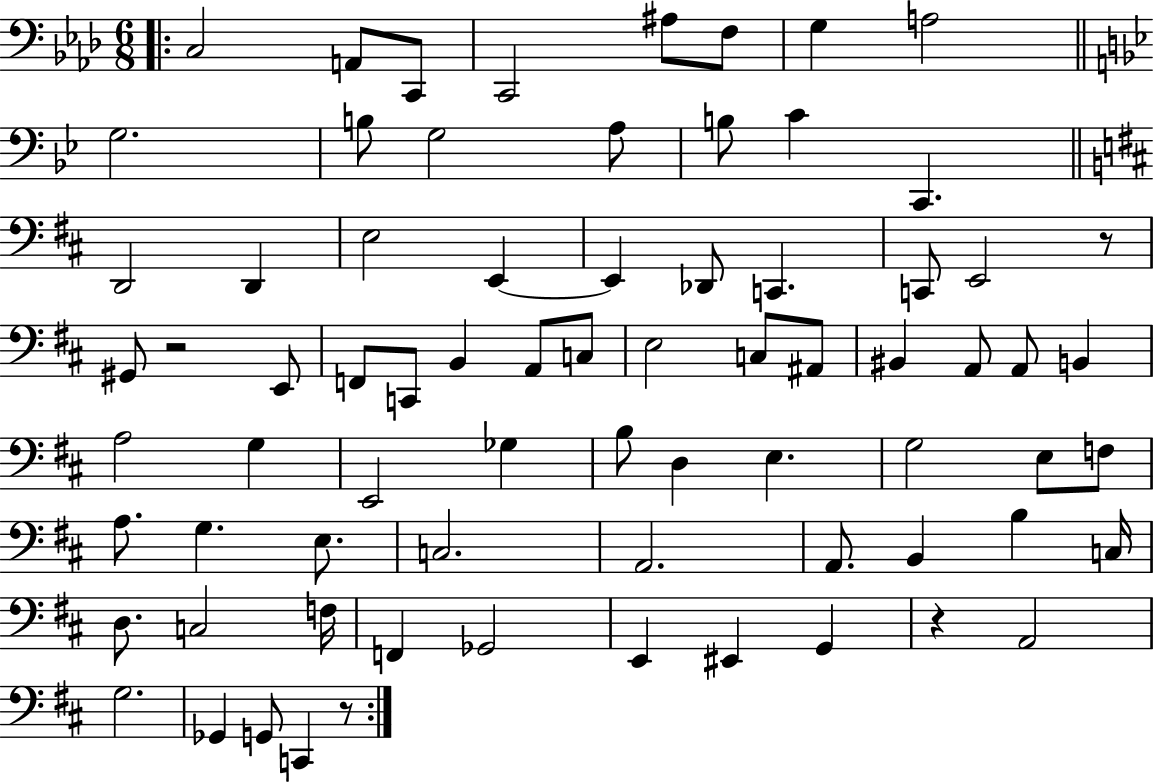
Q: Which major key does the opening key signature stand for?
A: Ab major